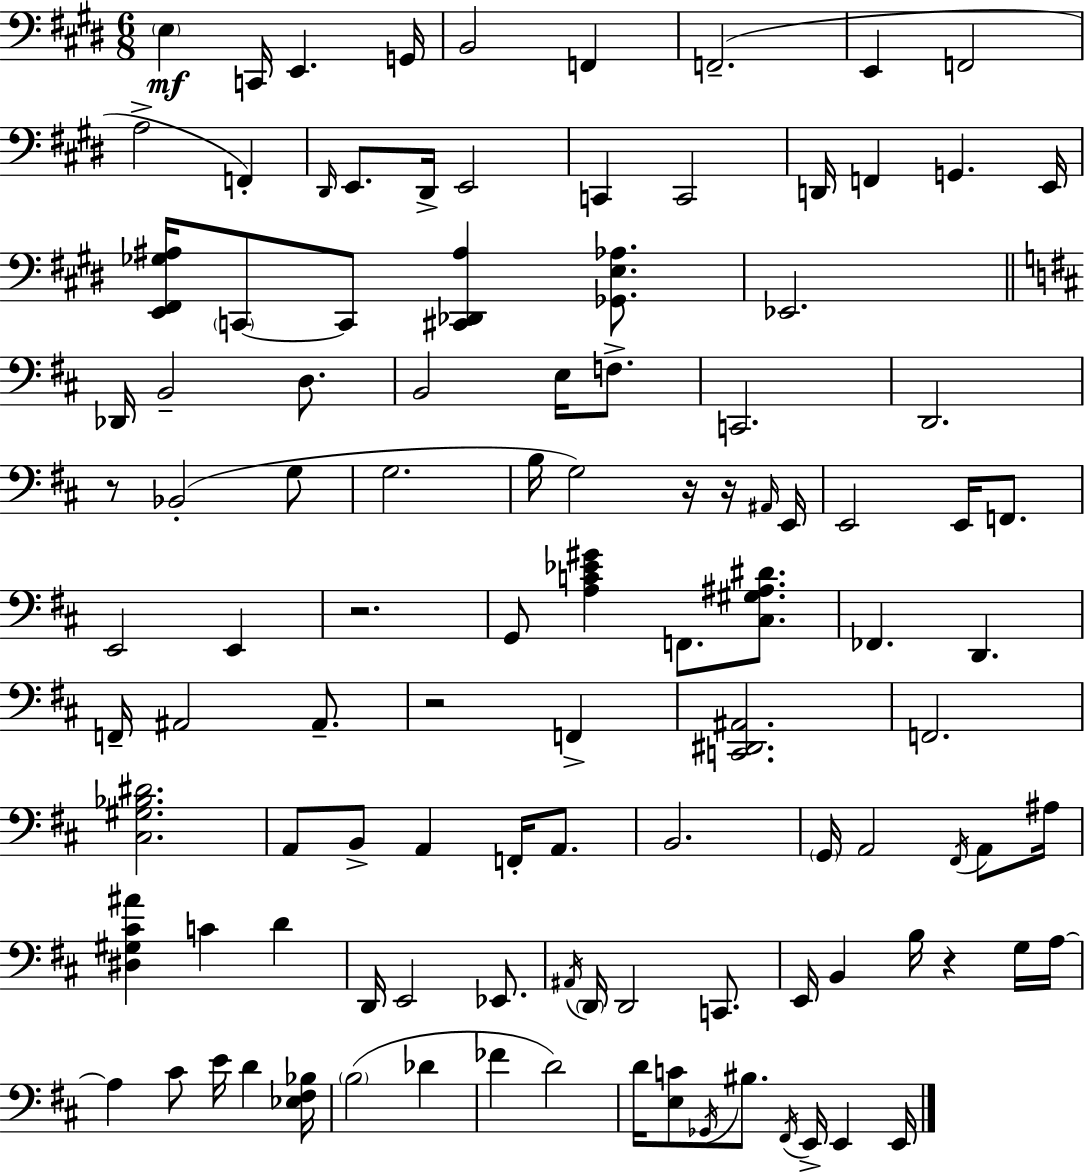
X:1
T:
M:6/8
L:1/8
K:E clef=bass
!mf!E,2 =C,,/2 E,,3 =G,,/2 | B,,4 =F,,2 | (!tenuto!=F,,6 | E,,2 =F,,4 |
!accent!A,4 .=F,,2) | {D,,/2} E,,3/2 !accent!D,,/2 E,,4 | =C,,2 =C,,4 | =D,,/2 =F,,2 =G,,3 E,,/2 |
[E,,F,,_G,^A,]/2 =C,,- =C,, [^C,,_D,,^A,]2 [_G,,E,_A,]3/2 | _E,,6 ||
K:Bm clef=bass
_D,,/2 !tenuto!B,,4 =D,3/2 | B,,4 E,/2 !accent!=F,3/2 | =C,,6 | D,,6 |
z (._B,,4 G, | G,6 | B,/2 G,4) z/2 z/2 {^A,,/2} E,,/2 | E,,4 E,,/2 =F,,3/2 |
E,,4 E,,2 | z6 | G,, [A,=C_E^G]2 =F,,3/2 [^C,^G,^A,^D]3/2 | _F,,3 D,,3 |
!tenuto!=F,,/2 ^A,,4 !tenuto!^A,,3/2 | z4 !accent!=F,,2 | [=C,,^D,,^A,,]6 | =F,,6 |
[C,^G,_B,^D]6 | A,, !accent!B,, A,,2 .=F,,/2 A,,3/2 | B,,6 | G,,/2 A,,4 {/F,,/2} A,, ^A,/2 |
[^D,^G,C^A]2 =C2 =D2 | D,,/2 E,,4 _E,,3/2 | {/^A,,/2} D,,/2 D,,4 =C,,3/2 | E,,/2 B,,2 B,/2 z2 G,/2 A,/2- |
A,2 C E/2 D2 [_E,F,_B,]/2 | (B,4 _D2 | _F2 D4) | D/2 [E,=C] {/_G,,/2} ^B,3/2 {/F,,/2} !accent!E,,/2 E,,2 E,,/2 |]